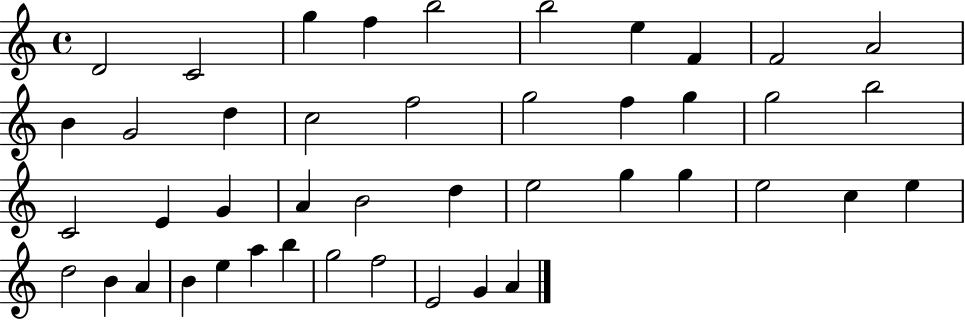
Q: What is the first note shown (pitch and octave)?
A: D4